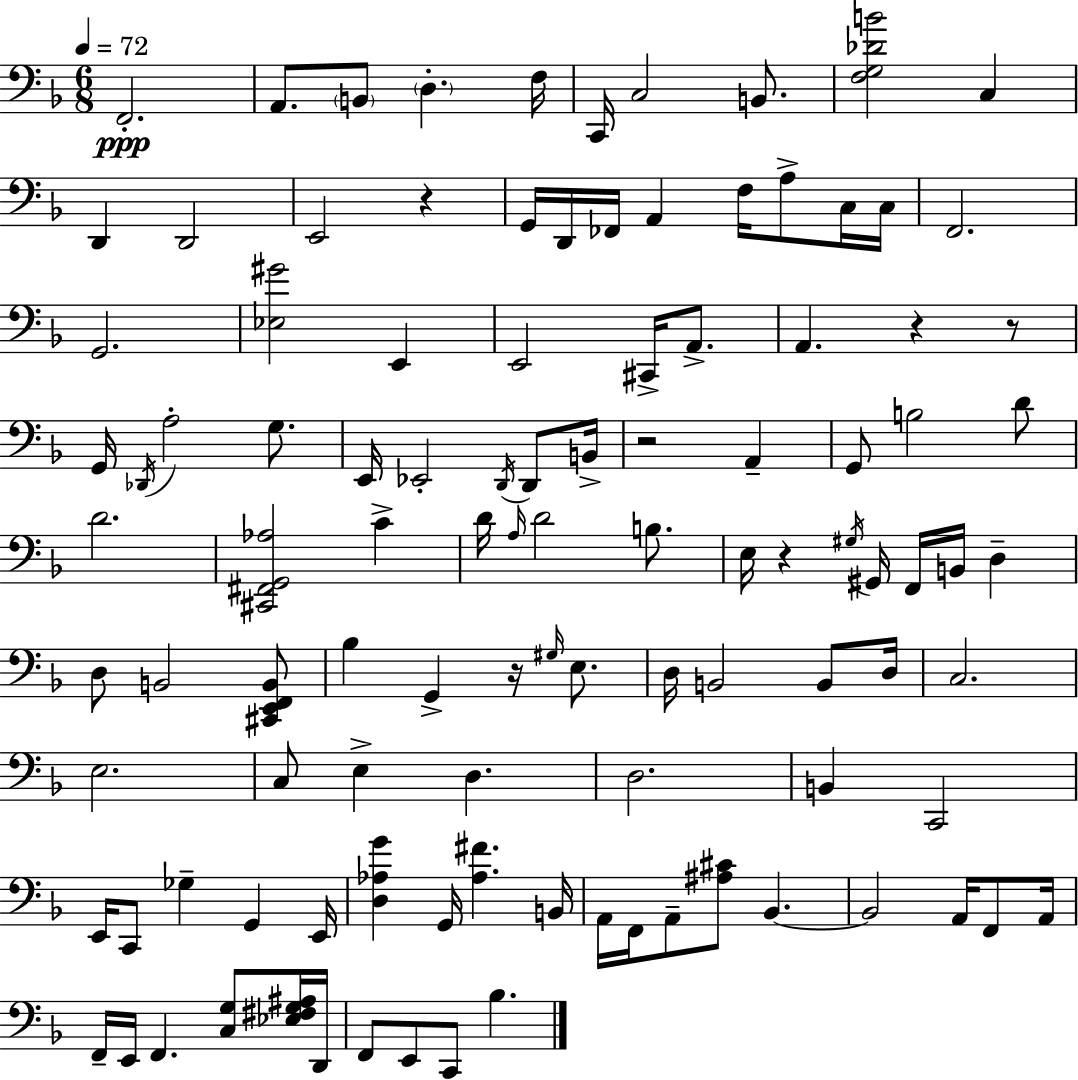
F2/h. A2/e. B2/e D3/q. F3/s C2/s C3/h B2/e. [F3,G3,Db4,B4]/h C3/q D2/q D2/h E2/h R/q G2/s D2/s Fb2/s A2/q F3/s A3/e C3/s C3/s F2/h. G2/h. [Eb3,G#4]/h E2/q E2/h C#2/s A2/e. A2/q. R/q R/e G2/s {Db2/s} A3/h G3/e. E2/s Eb2/h {D2/s} D2/e B2/s R/h A2/q G2/e B3/h D4/e D4/h. [C#2,F#2,G2,Ab3]/h C4/q D4/s {A3/s} D4/h B3/e. E3/s R/q {G#3/s} G#2/s F2/s B2/s D3/q D3/e B2/h [C#2,E2,F2,B2]/e Bb3/q G2/q R/s {G#3/s} E3/e. D3/s B2/h B2/e D3/s C3/h. E3/h. C3/e E3/q D3/q. D3/h. B2/q C2/h E2/s C2/e Gb3/q G2/q E2/s [D3,Ab3,G4]/q G2/s [Ab3,F#4]/q. B2/s A2/s F2/s A2/e [A#3,C#4]/e Bb2/q. Bb2/h A2/s F2/e A2/s F2/s E2/s F2/q. [C3,G3]/e [Eb3,F#3,G3,A#3]/s D2/s F2/e E2/e C2/e Bb3/q.